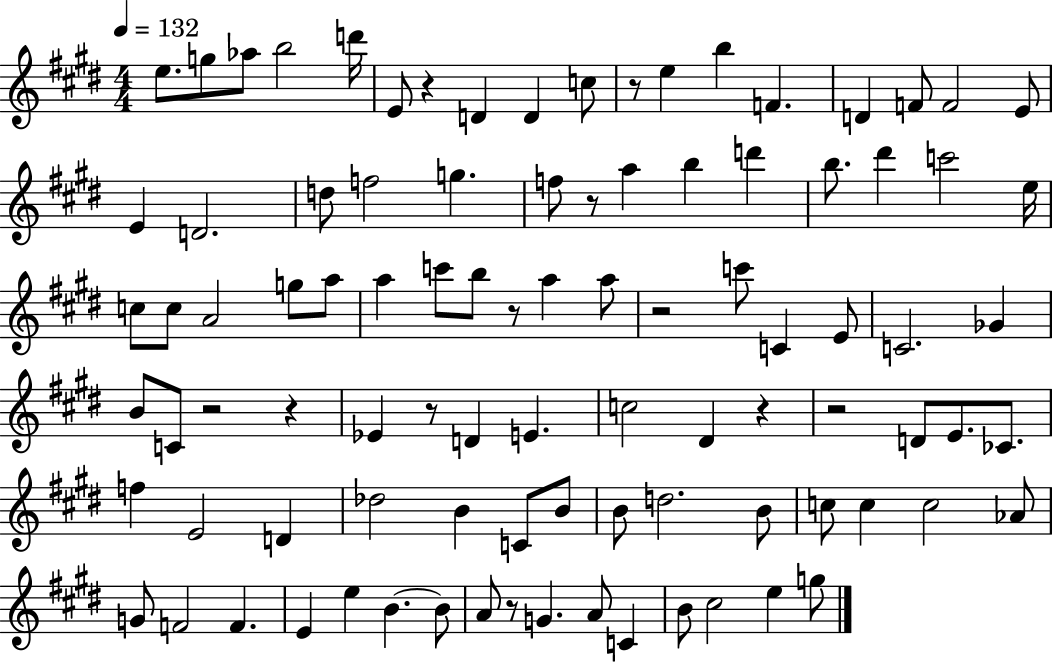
{
  \clef treble
  \numericTimeSignature
  \time 4/4
  \key e \major
  \tempo 4 = 132
  e''8. g''8 aes''8 b''2 d'''16 | e'8 r4 d'4 d'4 c''8 | r8 e''4 b''4 f'4. | d'4 f'8 f'2 e'8 | \break e'4 d'2. | d''8 f''2 g''4. | f''8 r8 a''4 b''4 d'''4 | b''8. dis'''4 c'''2 e''16 | \break c''8 c''8 a'2 g''8 a''8 | a''4 c'''8 b''8 r8 a''4 a''8 | r2 c'''8 c'4 e'8 | c'2. ges'4 | \break b'8 c'8 r2 r4 | ees'4 r8 d'4 e'4. | c''2 dis'4 r4 | r2 d'8 e'8. ces'8. | \break f''4 e'2 d'4 | des''2 b'4 c'8 b'8 | b'8 d''2. b'8 | c''8 c''4 c''2 aes'8 | \break g'8 f'2 f'4. | e'4 e''4 b'4.~ b'8 | a'8 r8 g'4. a'8 c'4 | b'8 cis''2 e''4 g''8 | \break \bar "|."
}